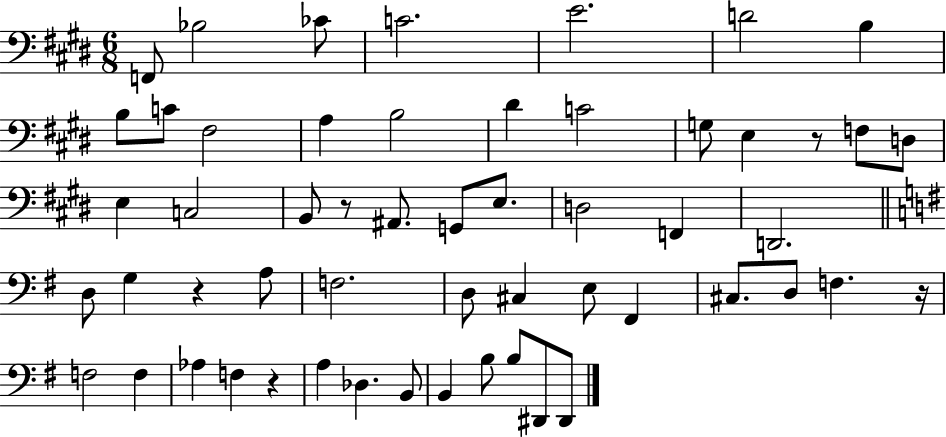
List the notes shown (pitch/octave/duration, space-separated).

F2/e Bb3/h Cb4/e C4/h. E4/h. D4/h B3/q B3/e C4/e F#3/h A3/q B3/h D#4/q C4/h G3/e E3/q R/e F3/e D3/e E3/q C3/h B2/e R/e A#2/e. G2/e E3/e. D3/h F2/q D2/h. D3/e G3/q R/q A3/e F3/h. D3/e C#3/q E3/e F#2/q C#3/e. D3/e F3/q. R/s F3/h F3/q Ab3/q F3/q R/q A3/q Db3/q. B2/e B2/q B3/e B3/e D#2/e D#2/e